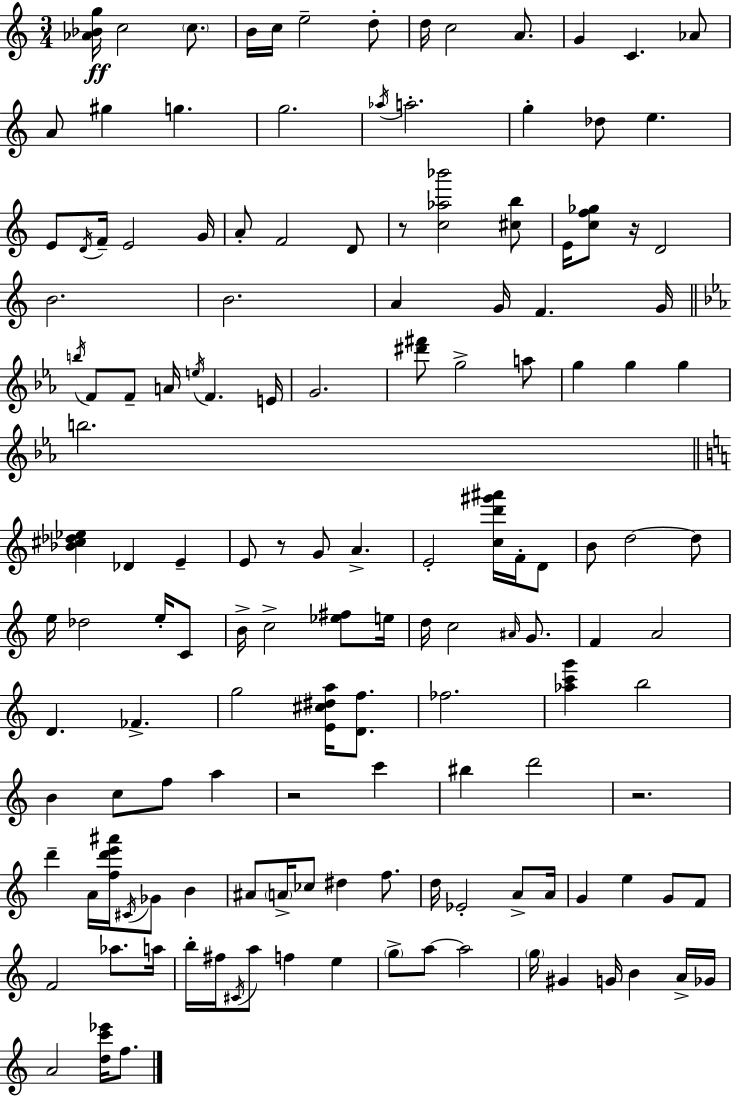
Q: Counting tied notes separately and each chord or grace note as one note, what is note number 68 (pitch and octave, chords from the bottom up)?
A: D5